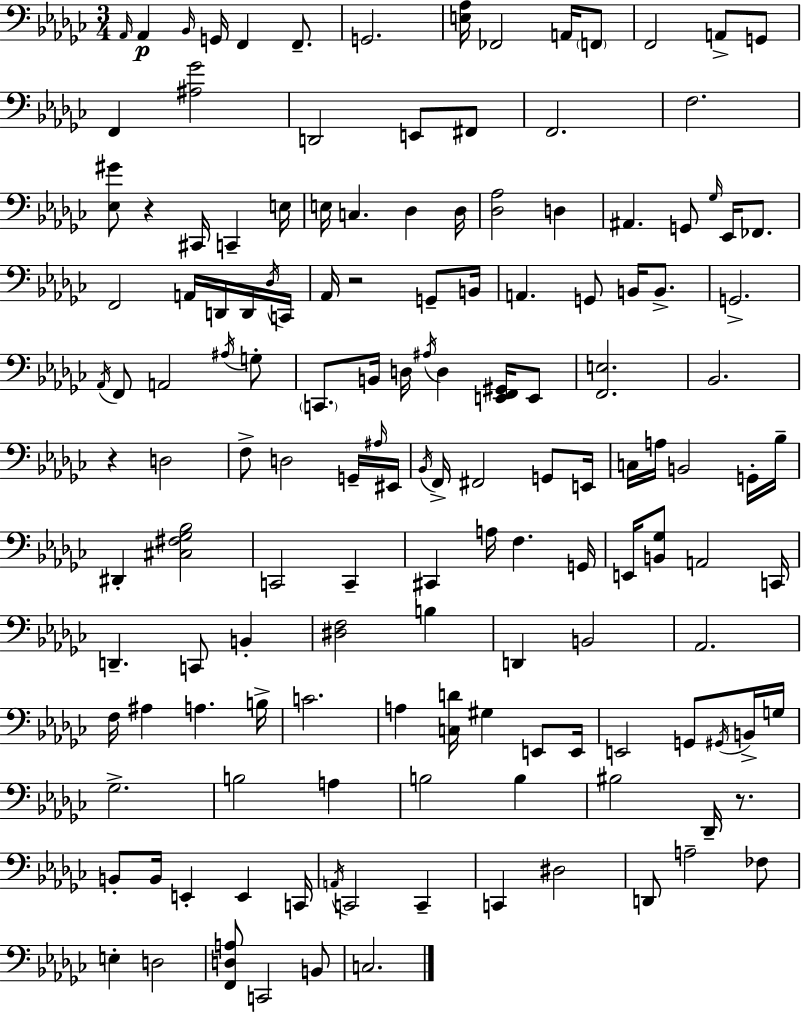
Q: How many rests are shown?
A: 4